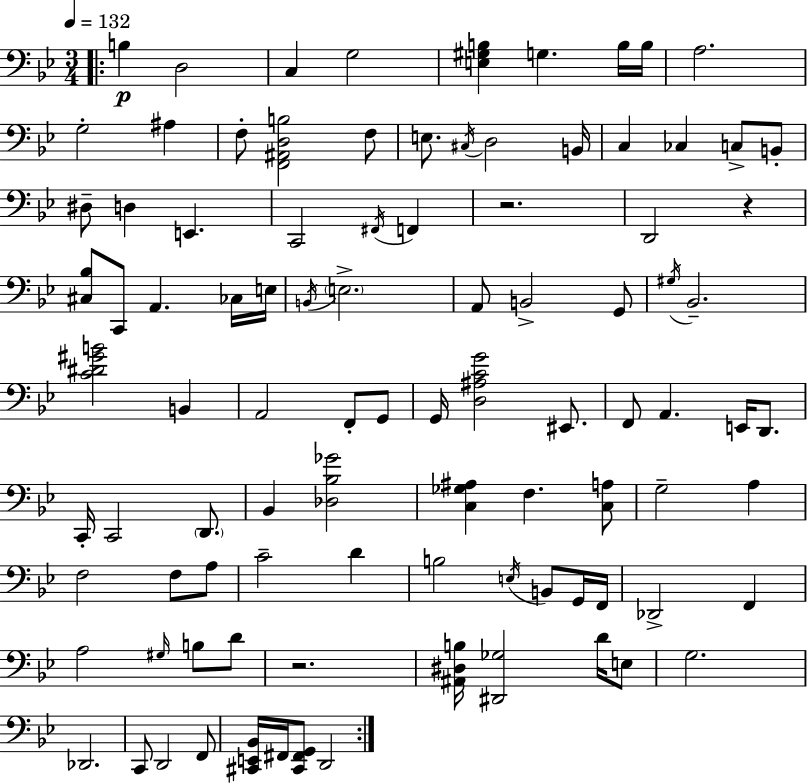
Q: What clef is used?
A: bass